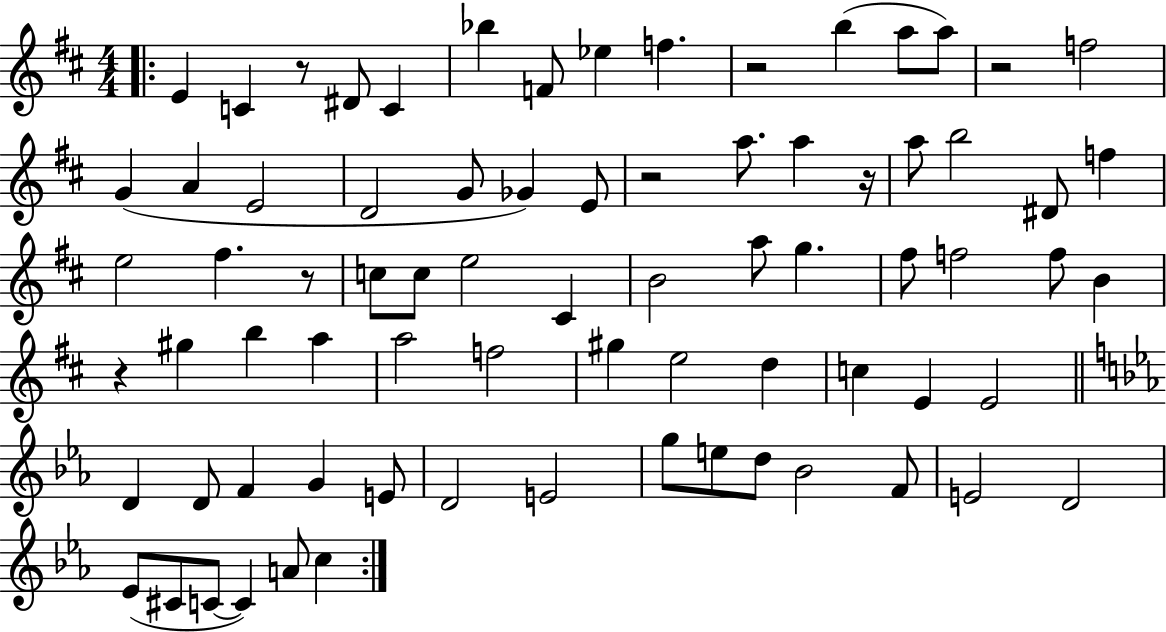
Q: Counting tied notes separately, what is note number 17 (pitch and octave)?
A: G4